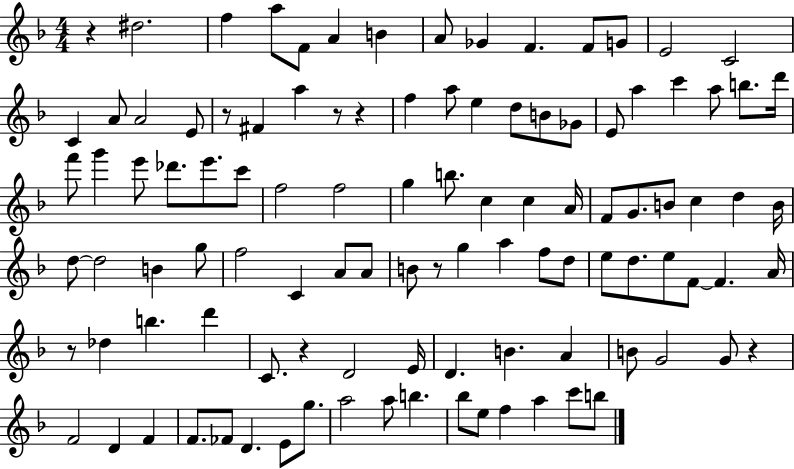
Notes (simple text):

R/q D#5/h. F5/q A5/e F4/e A4/q B4/q A4/e Gb4/q F4/q. F4/e G4/e E4/h C4/h C4/q A4/e A4/h E4/e R/e F#4/q A5/q R/e R/q F5/q A5/e E5/q D5/e B4/e Gb4/e E4/e A5/q C6/q A5/e B5/e. D6/s F6/e G6/q E6/e Db6/e. E6/e. C6/e F5/h F5/h G5/q B5/e. C5/q C5/q A4/s F4/e G4/e. B4/e C5/q D5/q B4/s D5/e D5/h B4/q G5/e F5/h C4/q A4/e A4/e B4/e R/e G5/q A5/q F5/e D5/e E5/e D5/e. E5/e F4/e F4/q. A4/s R/e Db5/q B5/q. D6/q C4/e. R/q D4/h E4/s D4/q. B4/q. A4/q B4/e G4/h G4/e R/q F4/h D4/q F4/q F4/e. Fb4/e D4/q. E4/e G5/e. A5/h A5/e B5/q. Bb5/e E5/e F5/q A5/q C6/e B5/e